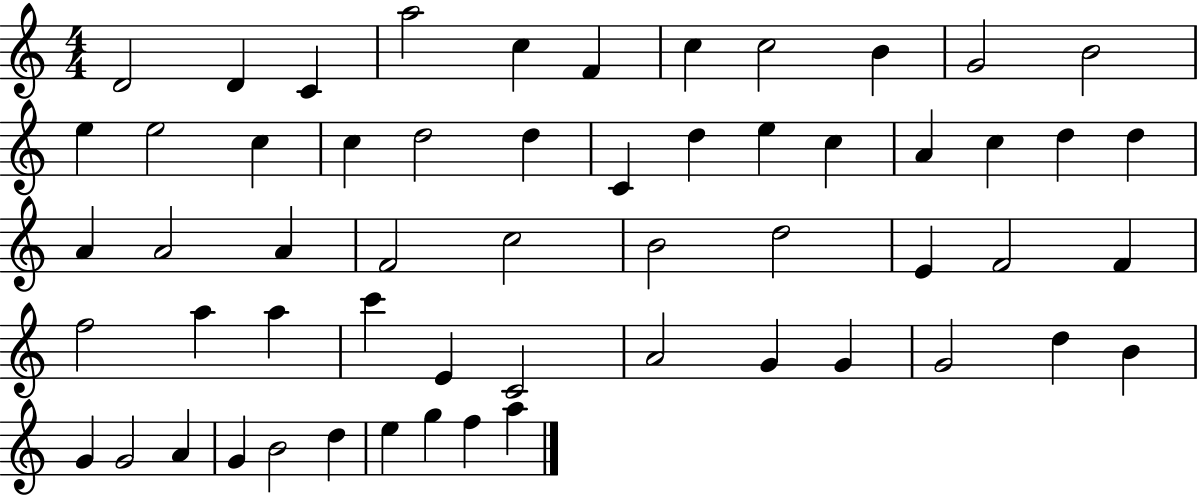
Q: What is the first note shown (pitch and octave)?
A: D4